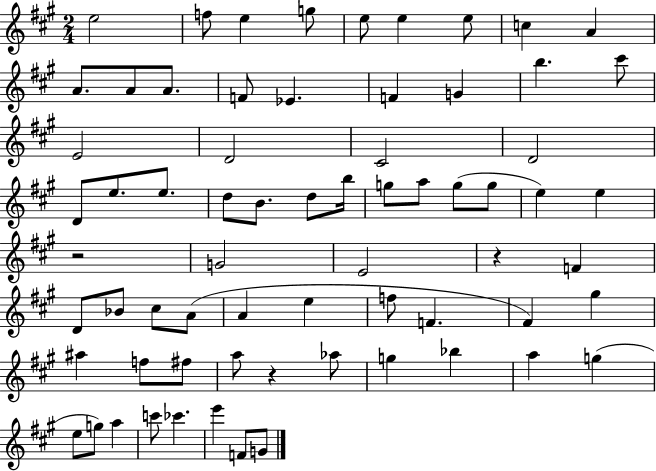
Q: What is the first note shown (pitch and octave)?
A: E5